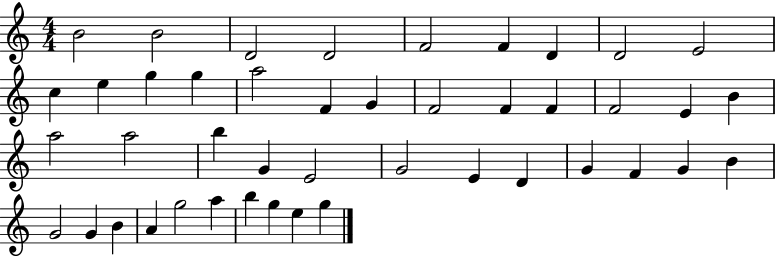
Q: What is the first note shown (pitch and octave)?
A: B4